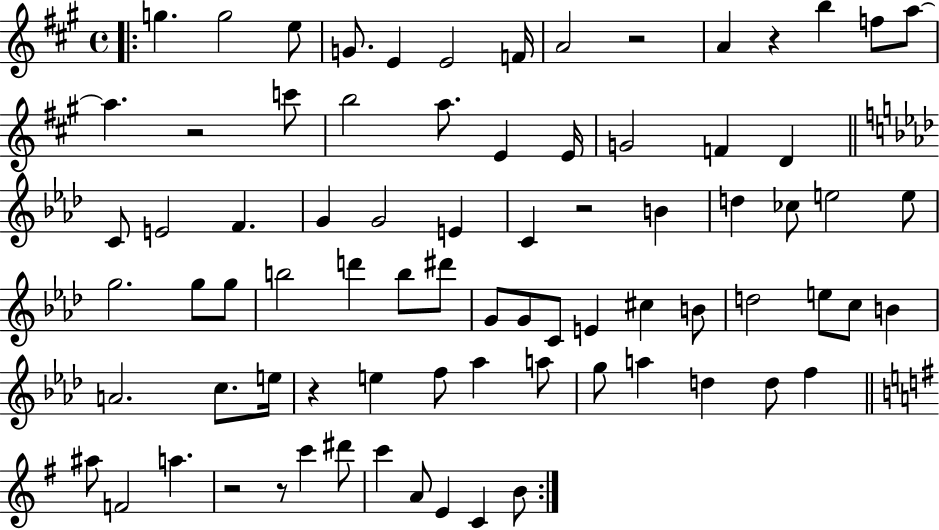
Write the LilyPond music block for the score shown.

{
  \clef treble
  \time 4/4
  \defaultTimeSignature
  \key a \major
  \repeat volta 2 { \bar ".|:" g''4. g''2 e''8 | g'8. e'4 e'2 f'16 | a'2 r2 | a'4 r4 b''4 f''8 a''8~ | \break a''4. r2 c'''8 | b''2 a''8. e'4 e'16 | g'2 f'4 d'4 | \bar "||" \break \key f \minor c'8 e'2 f'4. | g'4 g'2 e'4 | c'4 r2 b'4 | d''4 ces''8 e''2 e''8 | \break g''2. g''8 g''8 | b''2 d'''4 b''8 dis'''8 | g'8 g'8 c'8 e'4 cis''4 b'8 | d''2 e''8 c''8 b'4 | \break a'2. c''8. e''16 | r4 e''4 f''8 aes''4 a''8 | g''8 a''4 d''4 d''8 f''4 | \bar "||" \break \key e \minor ais''8 f'2 a''4. | r2 r8 c'''4 dis'''8 | c'''4 a'8 e'4 c'4 b'8 | }
}